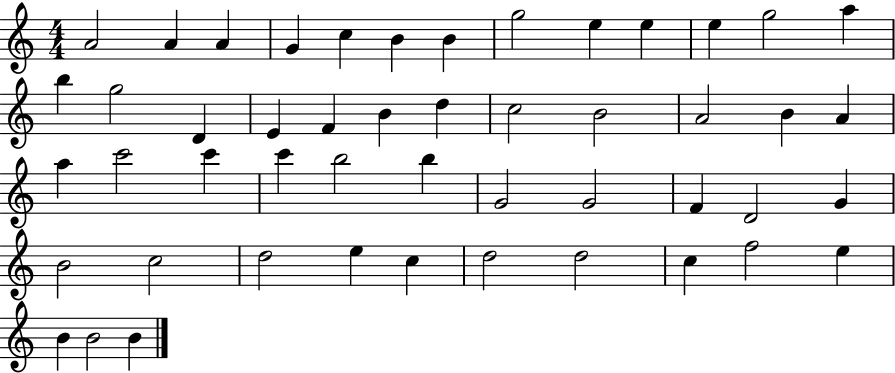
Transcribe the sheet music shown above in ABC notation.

X:1
T:
M:4/4
L:1/8
K:C
A4 A2 A2 | G2 c2 B2 B2 | g4 e2 e2 | e2 g4 a2 |
b2 g4 D2 | E2 F2 B2 d2 | c4 B4 | A4 B2 A2 |
a2 c'4 c'2 | c'2 b4 b2 | G4 G4 | F2 D4 G2 |
B4 c4 | d4 e2 c2 | d4 d4 | c2 f4 e2 |
B2 B4 B2 |]